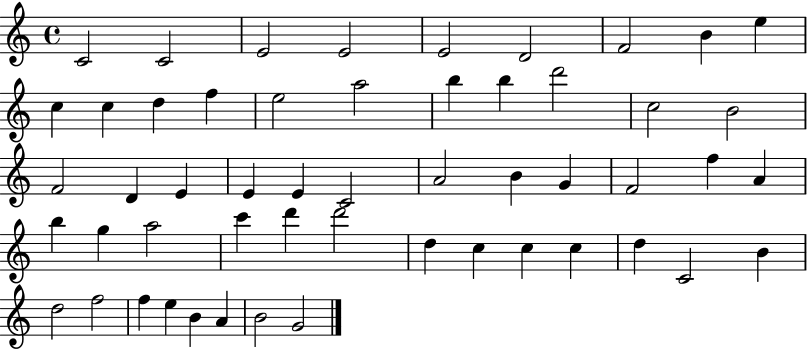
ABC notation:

X:1
T:
M:C
L:1/8
K:C
C4 C4 | E4 E4 | E4 D4 | F4 B2 e2 |
c2 c2 d2 f2 | e4 a4 | b2 b2 d'4 | c4 B4 |
F4 D2 E2 | E2 E2 C4 | A4 B2 G2 | F4 f2 A2 |
b2 g2 a4 | c'2 d'2 d'4 | d2 c2 c2 c2 | d2 C4 B2 |
d4 f4 | f2 e2 B2 A2 | B4 G4 |]